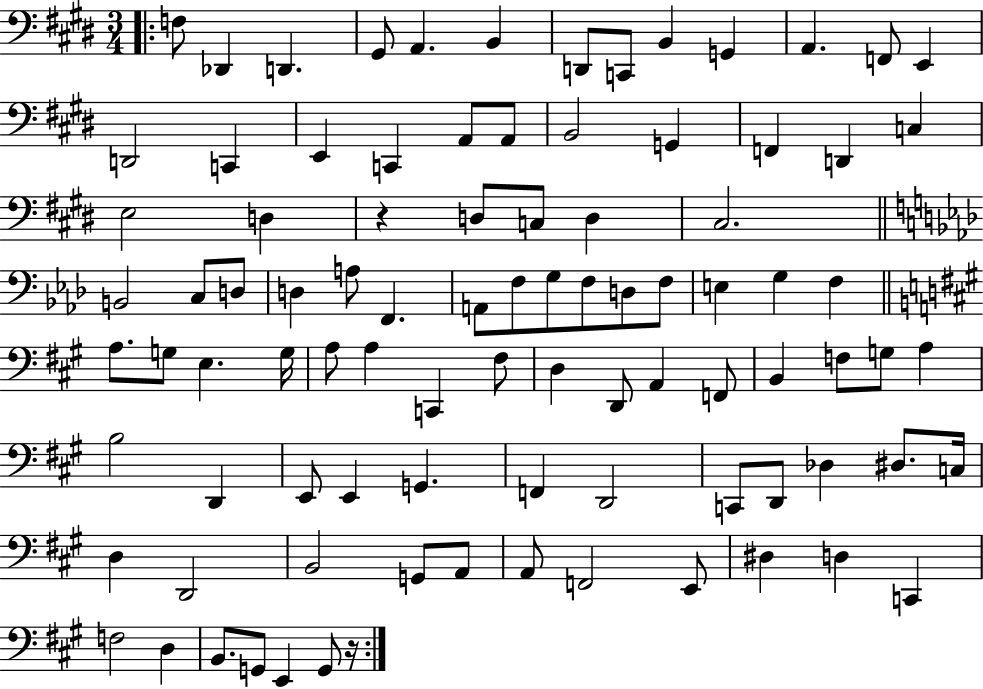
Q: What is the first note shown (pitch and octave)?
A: F3